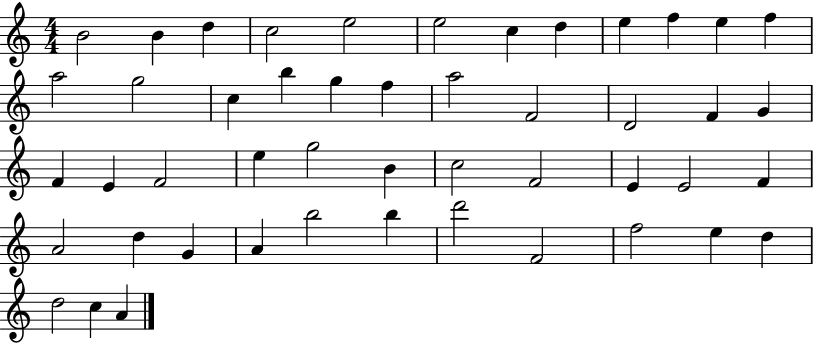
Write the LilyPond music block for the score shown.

{
  \clef treble
  \numericTimeSignature
  \time 4/4
  \key c \major
  b'2 b'4 d''4 | c''2 e''2 | e''2 c''4 d''4 | e''4 f''4 e''4 f''4 | \break a''2 g''2 | c''4 b''4 g''4 f''4 | a''2 f'2 | d'2 f'4 g'4 | \break f'4 e'4 f'2 | e''4 g''2 b'4 | c''2 f'2 | e'4 e'2 f'4 | \break a'2 d''4 g'4 | a'4 b''2 b''4 | d'''2 f'2 | f''2 e''4 d''4 | \break d''2 c''4 a'4 | \bar "|."
}